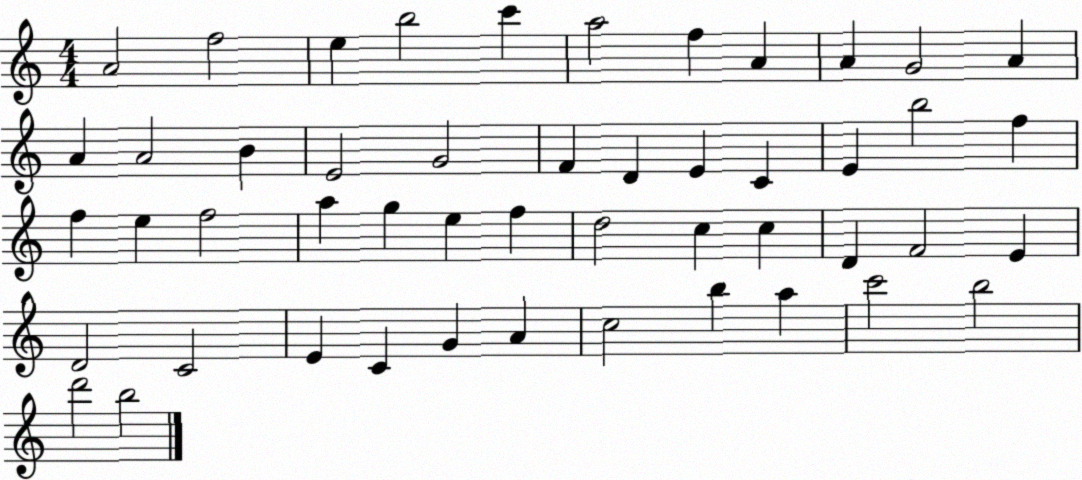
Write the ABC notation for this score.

X:1
T:
M:4/4
L:1/8
K:C
A4 f4 | e2 b4 c'2 | a4 f2 A2 | A2 G4 A2 |
A2 A4 B2 | E4 G4 | F2 D2 E2 C2 | E2 b4 f2 |
f2 e2 f4 | a2 g2 e2 f2 | d4 c2 c2 | D2 F4 E2 |
D4 C4 | E2 C2 G2 A2 | c4 b2 a2 | c'4 b4 |
d'4 b4 |]